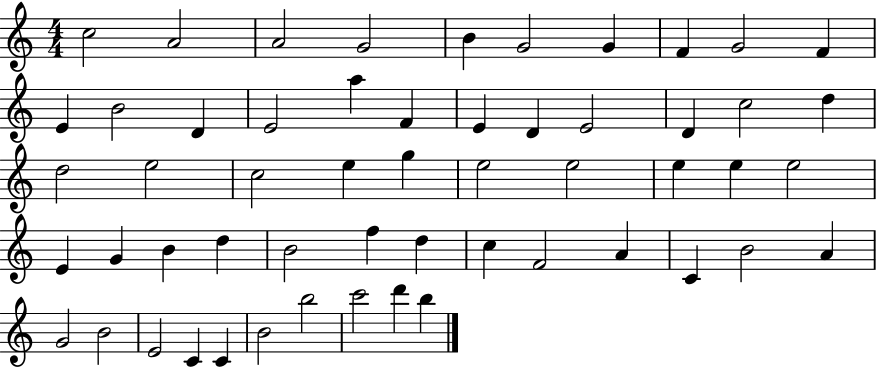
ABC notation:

X:1
T:
M:4/4
L:1/8
K:C
c4 A4 | A4 G4 | B2 G4 G2 | F2 G4 F2 |
E2 B4 D2 | E4 a2 F2 | E2 D2 E4 | D2 c4 d2 |
d4 e4 | c4 e2 g2 | e4 e4 | e2 e2 e4 |
E2 G2 B2 d2 | B4 f2 d2 | c2 F4 A2 | C2 B4 A2 |
G4 B4 | E4 C2 C2 | B4 b4 | c'4 d'2 b2 |]